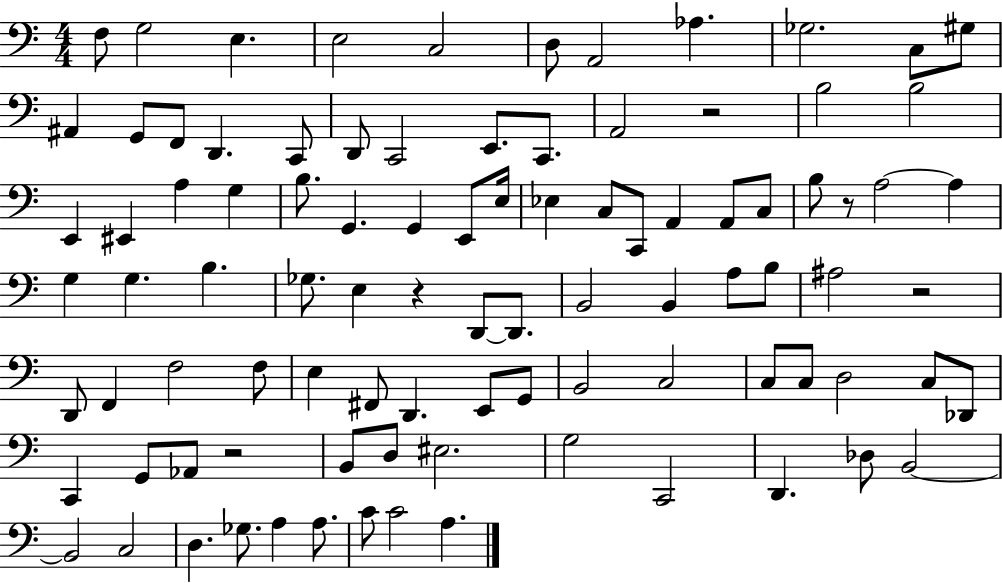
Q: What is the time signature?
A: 4/4